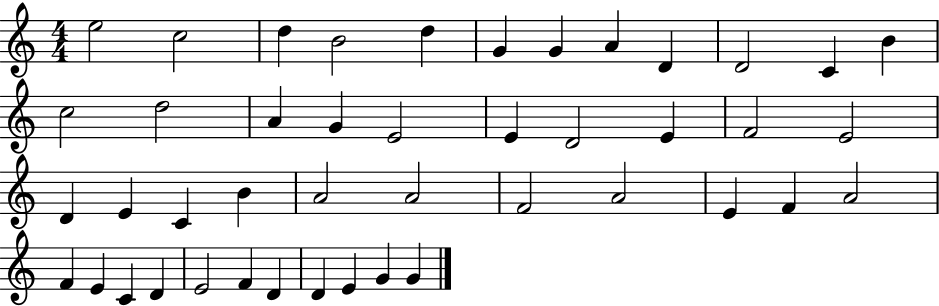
{
  \clef treble
  \numericTimeSignature
  \time 4/4
  \key c \major
  e''2 c''2 | d''4 b'2 d''4 | g'4 g'4 a'4 d'4 | d'2 c'4 b'4 | \break c''2 d''2 | a'4 g'4 e'2 | e'4 d'2 e'4 | f'2 e'2 | \break d'4 e'4 c'4 b'4 | a'2 a'2 | f'2 a'2 | e'4 f'4 a'2 | \break f'4 e'4 c'4 d'4 | e'2 f'4 d'4 | d'4 e'4 g'4 g'4 | \bar "|."
}